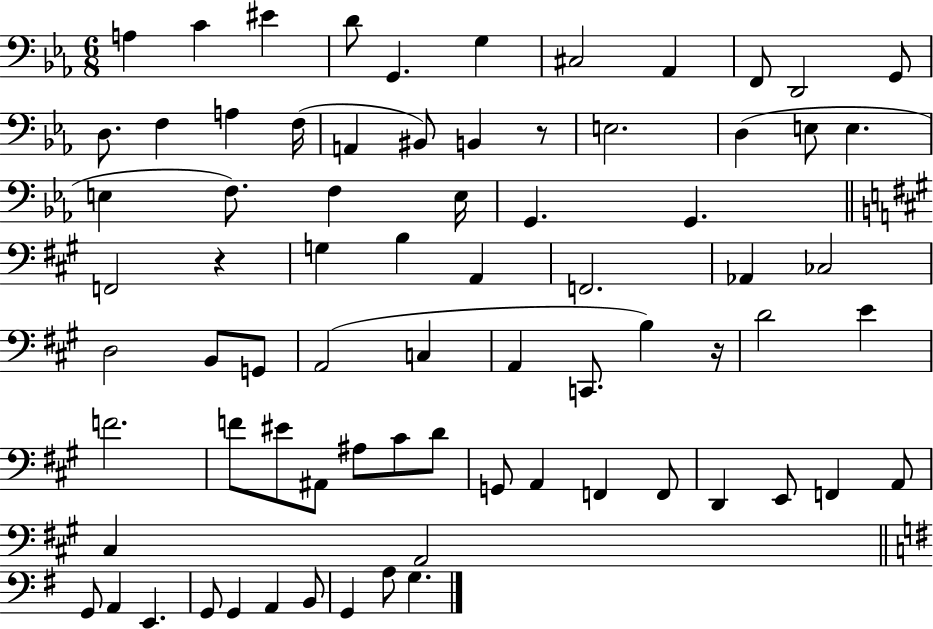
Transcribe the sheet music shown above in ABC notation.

X:1
T:
M:6/8
L:1/8
K:Eb clef=bass
=A,2 C2 ^E2 | D G,,3 G,2 | ^C,4 A,,2 | F,, D,,4 G,, |
D,3/2 F,2 =A,2 (F,/2 | =A,,2 ^B,,) =B,,2 z | =E,6 | (D,2 =E, =E,3 |
=E,2 F,3/2) F,2 =E,/2 | G,,3 G,,3 ||
K:A clef=bass
=F,,4 z2 | =G,2 B,2 A,,2 | =F,,6 | _A,,2 _C,4 |
D,4 B,, =G,, | (A,,4 =C,2 | A,,2 =C,,3/2 B,2) z/2 | D4 E2 |
=F6 | =F ^E ^A,, ^A, C D | =G,, A,,2 =F,,2 =F,, | D,,2 E,, =F,,2 A,, |
C,2 A,,4 ||
K:Em clef=bass
G,, A,,2 E,,3 | G,, G,,2 A,,2 B,, | G,,2 A, G,3 |]